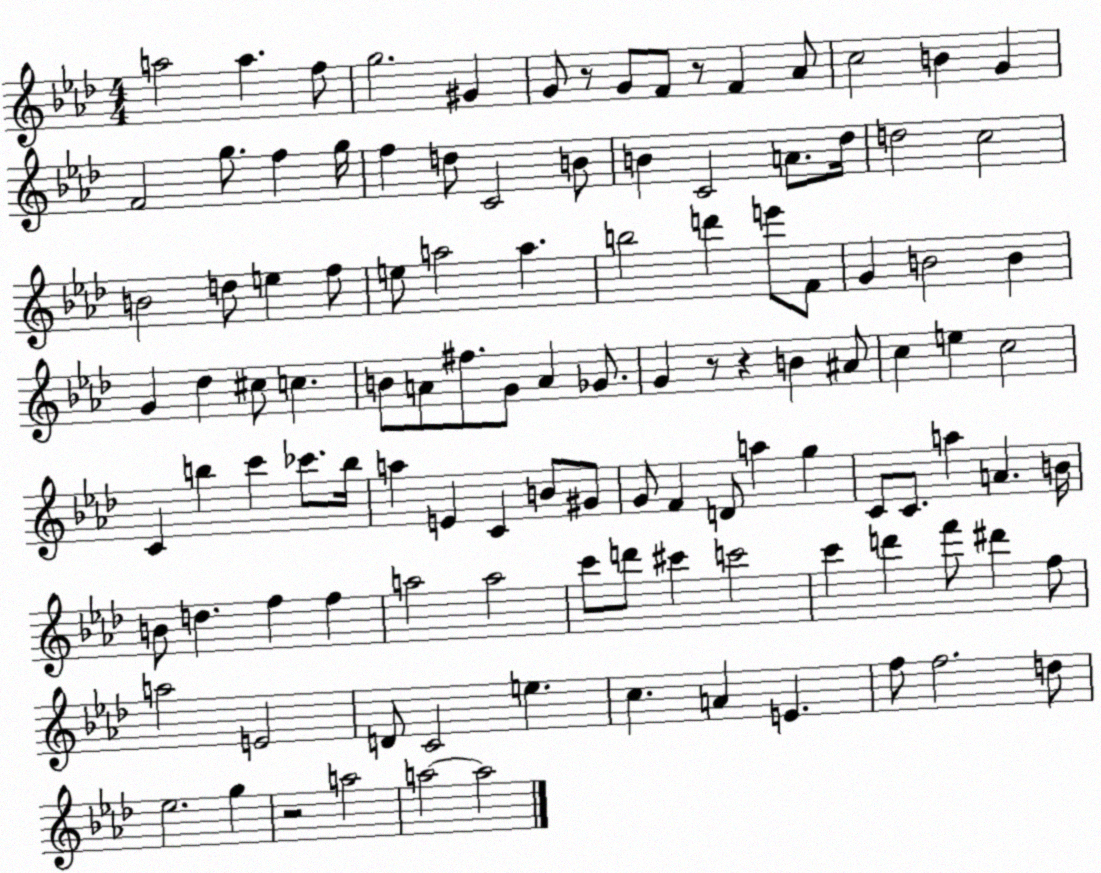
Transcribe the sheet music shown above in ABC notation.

X:1
T:
M:4/4
L:1/8
K:Ab
=a4 =a3 f | g6 ^G2 | G z G F z F2 A | c4 =B2 G2 |
F4 g3/2 f2 g/2 | f2 =d C4 =B | =B2 C4 =A3/2 d/2 | =d4 c4 |
=B4 =d =e2 f | =e =a4 =a3 | =b4 =d'2 =e' F | G2 =B4 =B2 |
G2 d2 ^c =c3 | =B =A ^f3/2 G =A2 _G3/2 | G2 z z2 =B2 ^A | c2 =e2 c4 |
C2 =b2 c'2 _c'3/2 =b/2 | =a2 =E2 C2 =B ^G | G F2 =D =a2 g2 | C C3/2 =a2 =A3 =B/2 |
=B =d3 f2 f2 | =a4 =a4 | c' =d' ^c'2 =c'4 | c'2 =d'2 f' ^d'2 f |
=a4 =E4 | =D C4 =e3 | c3 =A2 =E3 | f f6 =d |
e6 g2 | z4 =a4 | =a4- =a4 |]